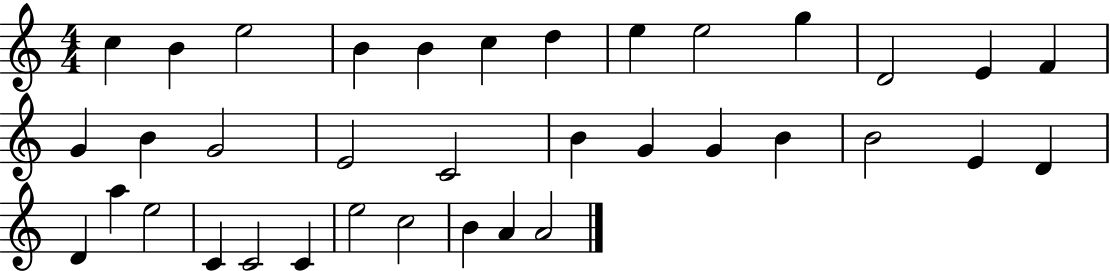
{
  \clef treble
  \numericTimeSignature
  \time 4/4
  \key c \major
  c''4 b'4 e''2 | b'4 b'4 c''4 d''4 | e''4 e''2 g''4 | d'2 e'4 f'4 | \break g'4 b'4 g'2 | e'2 c'2 | b'4 g'4 g'4 b'4 | b'2 e'4 d'4 | \break d'4 a''4 e''2 | c'4 c'2 c'4 | e''2 c''2 | b'4 a'4 a'2 | \break \bar "|."
}